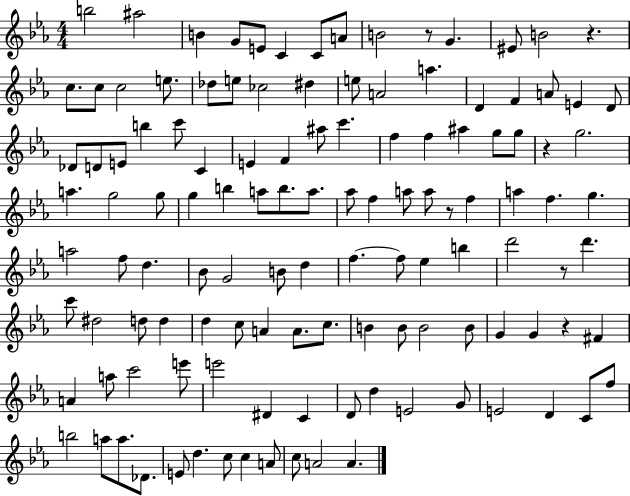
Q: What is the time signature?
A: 4/4